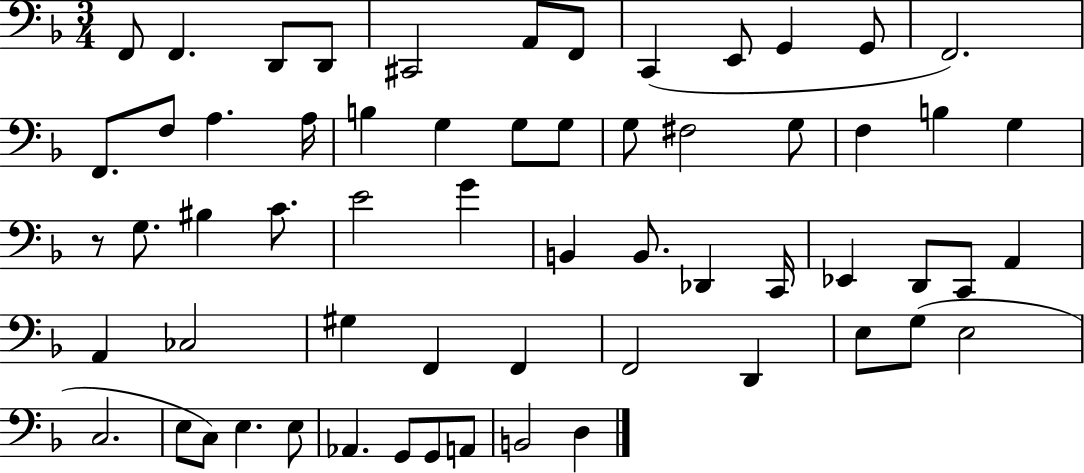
X:1
T:
M:3/4
L:1/8
K:F clef=bass
F,, F,,3 D,, D,, | ^C,,4 A,, F,, | (C,,2 E,, G,,2 G,, | F,,6) |
F,,3/2 F, A,3 A,/2 | =B,2 G,2 G, G, | G, ^F,4 G, | F,2 =B,2 G,2 |
z G,3/2 ^B,2 C3/2 | E4 G2 | =B,,2 =B,,3/2 _D,,2 C,,/2 | _E,,2 D,, C,, A,,2 |
A,,2 _C,4 | ^G,2 F,,2 F,,2 | F,,4 D,,2 | E, (G, E,4 |
C,6 | E, C,) E,3 E, | _A,,3 G,, G,, =A,, | =B,,4 D,2 |]